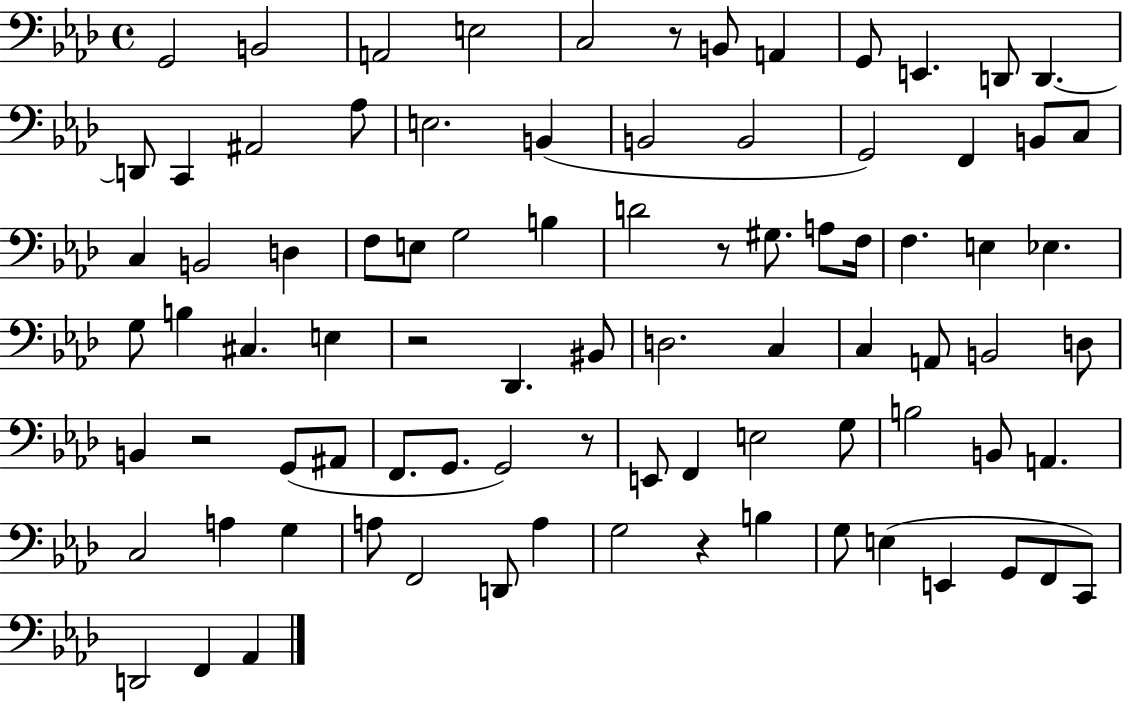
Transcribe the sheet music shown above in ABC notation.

X:1
T:
M:C
L:1/8
K:Ab clef=bass
G,,4 =B,,4 | =A,,4 =E,4 | C,4 z =B,, =A,,2 | G,, =E,,3 =D,, =D,,3- |
=D,, C,,2 ^A,,4 _A, | =E,6 (=B,,2 | =B,,4 =B,,4 | G,,4) F,,2 =B,, C, |
C,2 =B,,4 =D,2 | F, =E, G,4 =B,2 | =D4 z ^G,3/2 =A, F,/2 | F,3 =E,2 _E,3 |
G, =B,2 ^C,3 =E,2 | z4 D,,3 ^B,, | =D,6 C,2 | C,2 =A,, =B,,4 =D, |
=B,,2 z4 (G,, ^A,, | F,,3/2 G,,3/2 G,,4) z | =E,, F,,2 =E,4 G, | =B,4 =B,, =A,,3 |
C,4 =A,2 G,2 | =A, F,,4 =D,, =A,2 | G,4 z2 =B,2 | G, (=E,2 =E,,2 G,, F,, C,,) |
=D,,4 F,,2 A,,2 |]